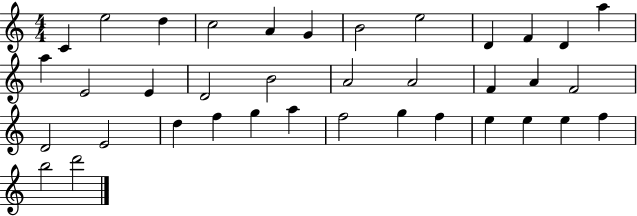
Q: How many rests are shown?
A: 0